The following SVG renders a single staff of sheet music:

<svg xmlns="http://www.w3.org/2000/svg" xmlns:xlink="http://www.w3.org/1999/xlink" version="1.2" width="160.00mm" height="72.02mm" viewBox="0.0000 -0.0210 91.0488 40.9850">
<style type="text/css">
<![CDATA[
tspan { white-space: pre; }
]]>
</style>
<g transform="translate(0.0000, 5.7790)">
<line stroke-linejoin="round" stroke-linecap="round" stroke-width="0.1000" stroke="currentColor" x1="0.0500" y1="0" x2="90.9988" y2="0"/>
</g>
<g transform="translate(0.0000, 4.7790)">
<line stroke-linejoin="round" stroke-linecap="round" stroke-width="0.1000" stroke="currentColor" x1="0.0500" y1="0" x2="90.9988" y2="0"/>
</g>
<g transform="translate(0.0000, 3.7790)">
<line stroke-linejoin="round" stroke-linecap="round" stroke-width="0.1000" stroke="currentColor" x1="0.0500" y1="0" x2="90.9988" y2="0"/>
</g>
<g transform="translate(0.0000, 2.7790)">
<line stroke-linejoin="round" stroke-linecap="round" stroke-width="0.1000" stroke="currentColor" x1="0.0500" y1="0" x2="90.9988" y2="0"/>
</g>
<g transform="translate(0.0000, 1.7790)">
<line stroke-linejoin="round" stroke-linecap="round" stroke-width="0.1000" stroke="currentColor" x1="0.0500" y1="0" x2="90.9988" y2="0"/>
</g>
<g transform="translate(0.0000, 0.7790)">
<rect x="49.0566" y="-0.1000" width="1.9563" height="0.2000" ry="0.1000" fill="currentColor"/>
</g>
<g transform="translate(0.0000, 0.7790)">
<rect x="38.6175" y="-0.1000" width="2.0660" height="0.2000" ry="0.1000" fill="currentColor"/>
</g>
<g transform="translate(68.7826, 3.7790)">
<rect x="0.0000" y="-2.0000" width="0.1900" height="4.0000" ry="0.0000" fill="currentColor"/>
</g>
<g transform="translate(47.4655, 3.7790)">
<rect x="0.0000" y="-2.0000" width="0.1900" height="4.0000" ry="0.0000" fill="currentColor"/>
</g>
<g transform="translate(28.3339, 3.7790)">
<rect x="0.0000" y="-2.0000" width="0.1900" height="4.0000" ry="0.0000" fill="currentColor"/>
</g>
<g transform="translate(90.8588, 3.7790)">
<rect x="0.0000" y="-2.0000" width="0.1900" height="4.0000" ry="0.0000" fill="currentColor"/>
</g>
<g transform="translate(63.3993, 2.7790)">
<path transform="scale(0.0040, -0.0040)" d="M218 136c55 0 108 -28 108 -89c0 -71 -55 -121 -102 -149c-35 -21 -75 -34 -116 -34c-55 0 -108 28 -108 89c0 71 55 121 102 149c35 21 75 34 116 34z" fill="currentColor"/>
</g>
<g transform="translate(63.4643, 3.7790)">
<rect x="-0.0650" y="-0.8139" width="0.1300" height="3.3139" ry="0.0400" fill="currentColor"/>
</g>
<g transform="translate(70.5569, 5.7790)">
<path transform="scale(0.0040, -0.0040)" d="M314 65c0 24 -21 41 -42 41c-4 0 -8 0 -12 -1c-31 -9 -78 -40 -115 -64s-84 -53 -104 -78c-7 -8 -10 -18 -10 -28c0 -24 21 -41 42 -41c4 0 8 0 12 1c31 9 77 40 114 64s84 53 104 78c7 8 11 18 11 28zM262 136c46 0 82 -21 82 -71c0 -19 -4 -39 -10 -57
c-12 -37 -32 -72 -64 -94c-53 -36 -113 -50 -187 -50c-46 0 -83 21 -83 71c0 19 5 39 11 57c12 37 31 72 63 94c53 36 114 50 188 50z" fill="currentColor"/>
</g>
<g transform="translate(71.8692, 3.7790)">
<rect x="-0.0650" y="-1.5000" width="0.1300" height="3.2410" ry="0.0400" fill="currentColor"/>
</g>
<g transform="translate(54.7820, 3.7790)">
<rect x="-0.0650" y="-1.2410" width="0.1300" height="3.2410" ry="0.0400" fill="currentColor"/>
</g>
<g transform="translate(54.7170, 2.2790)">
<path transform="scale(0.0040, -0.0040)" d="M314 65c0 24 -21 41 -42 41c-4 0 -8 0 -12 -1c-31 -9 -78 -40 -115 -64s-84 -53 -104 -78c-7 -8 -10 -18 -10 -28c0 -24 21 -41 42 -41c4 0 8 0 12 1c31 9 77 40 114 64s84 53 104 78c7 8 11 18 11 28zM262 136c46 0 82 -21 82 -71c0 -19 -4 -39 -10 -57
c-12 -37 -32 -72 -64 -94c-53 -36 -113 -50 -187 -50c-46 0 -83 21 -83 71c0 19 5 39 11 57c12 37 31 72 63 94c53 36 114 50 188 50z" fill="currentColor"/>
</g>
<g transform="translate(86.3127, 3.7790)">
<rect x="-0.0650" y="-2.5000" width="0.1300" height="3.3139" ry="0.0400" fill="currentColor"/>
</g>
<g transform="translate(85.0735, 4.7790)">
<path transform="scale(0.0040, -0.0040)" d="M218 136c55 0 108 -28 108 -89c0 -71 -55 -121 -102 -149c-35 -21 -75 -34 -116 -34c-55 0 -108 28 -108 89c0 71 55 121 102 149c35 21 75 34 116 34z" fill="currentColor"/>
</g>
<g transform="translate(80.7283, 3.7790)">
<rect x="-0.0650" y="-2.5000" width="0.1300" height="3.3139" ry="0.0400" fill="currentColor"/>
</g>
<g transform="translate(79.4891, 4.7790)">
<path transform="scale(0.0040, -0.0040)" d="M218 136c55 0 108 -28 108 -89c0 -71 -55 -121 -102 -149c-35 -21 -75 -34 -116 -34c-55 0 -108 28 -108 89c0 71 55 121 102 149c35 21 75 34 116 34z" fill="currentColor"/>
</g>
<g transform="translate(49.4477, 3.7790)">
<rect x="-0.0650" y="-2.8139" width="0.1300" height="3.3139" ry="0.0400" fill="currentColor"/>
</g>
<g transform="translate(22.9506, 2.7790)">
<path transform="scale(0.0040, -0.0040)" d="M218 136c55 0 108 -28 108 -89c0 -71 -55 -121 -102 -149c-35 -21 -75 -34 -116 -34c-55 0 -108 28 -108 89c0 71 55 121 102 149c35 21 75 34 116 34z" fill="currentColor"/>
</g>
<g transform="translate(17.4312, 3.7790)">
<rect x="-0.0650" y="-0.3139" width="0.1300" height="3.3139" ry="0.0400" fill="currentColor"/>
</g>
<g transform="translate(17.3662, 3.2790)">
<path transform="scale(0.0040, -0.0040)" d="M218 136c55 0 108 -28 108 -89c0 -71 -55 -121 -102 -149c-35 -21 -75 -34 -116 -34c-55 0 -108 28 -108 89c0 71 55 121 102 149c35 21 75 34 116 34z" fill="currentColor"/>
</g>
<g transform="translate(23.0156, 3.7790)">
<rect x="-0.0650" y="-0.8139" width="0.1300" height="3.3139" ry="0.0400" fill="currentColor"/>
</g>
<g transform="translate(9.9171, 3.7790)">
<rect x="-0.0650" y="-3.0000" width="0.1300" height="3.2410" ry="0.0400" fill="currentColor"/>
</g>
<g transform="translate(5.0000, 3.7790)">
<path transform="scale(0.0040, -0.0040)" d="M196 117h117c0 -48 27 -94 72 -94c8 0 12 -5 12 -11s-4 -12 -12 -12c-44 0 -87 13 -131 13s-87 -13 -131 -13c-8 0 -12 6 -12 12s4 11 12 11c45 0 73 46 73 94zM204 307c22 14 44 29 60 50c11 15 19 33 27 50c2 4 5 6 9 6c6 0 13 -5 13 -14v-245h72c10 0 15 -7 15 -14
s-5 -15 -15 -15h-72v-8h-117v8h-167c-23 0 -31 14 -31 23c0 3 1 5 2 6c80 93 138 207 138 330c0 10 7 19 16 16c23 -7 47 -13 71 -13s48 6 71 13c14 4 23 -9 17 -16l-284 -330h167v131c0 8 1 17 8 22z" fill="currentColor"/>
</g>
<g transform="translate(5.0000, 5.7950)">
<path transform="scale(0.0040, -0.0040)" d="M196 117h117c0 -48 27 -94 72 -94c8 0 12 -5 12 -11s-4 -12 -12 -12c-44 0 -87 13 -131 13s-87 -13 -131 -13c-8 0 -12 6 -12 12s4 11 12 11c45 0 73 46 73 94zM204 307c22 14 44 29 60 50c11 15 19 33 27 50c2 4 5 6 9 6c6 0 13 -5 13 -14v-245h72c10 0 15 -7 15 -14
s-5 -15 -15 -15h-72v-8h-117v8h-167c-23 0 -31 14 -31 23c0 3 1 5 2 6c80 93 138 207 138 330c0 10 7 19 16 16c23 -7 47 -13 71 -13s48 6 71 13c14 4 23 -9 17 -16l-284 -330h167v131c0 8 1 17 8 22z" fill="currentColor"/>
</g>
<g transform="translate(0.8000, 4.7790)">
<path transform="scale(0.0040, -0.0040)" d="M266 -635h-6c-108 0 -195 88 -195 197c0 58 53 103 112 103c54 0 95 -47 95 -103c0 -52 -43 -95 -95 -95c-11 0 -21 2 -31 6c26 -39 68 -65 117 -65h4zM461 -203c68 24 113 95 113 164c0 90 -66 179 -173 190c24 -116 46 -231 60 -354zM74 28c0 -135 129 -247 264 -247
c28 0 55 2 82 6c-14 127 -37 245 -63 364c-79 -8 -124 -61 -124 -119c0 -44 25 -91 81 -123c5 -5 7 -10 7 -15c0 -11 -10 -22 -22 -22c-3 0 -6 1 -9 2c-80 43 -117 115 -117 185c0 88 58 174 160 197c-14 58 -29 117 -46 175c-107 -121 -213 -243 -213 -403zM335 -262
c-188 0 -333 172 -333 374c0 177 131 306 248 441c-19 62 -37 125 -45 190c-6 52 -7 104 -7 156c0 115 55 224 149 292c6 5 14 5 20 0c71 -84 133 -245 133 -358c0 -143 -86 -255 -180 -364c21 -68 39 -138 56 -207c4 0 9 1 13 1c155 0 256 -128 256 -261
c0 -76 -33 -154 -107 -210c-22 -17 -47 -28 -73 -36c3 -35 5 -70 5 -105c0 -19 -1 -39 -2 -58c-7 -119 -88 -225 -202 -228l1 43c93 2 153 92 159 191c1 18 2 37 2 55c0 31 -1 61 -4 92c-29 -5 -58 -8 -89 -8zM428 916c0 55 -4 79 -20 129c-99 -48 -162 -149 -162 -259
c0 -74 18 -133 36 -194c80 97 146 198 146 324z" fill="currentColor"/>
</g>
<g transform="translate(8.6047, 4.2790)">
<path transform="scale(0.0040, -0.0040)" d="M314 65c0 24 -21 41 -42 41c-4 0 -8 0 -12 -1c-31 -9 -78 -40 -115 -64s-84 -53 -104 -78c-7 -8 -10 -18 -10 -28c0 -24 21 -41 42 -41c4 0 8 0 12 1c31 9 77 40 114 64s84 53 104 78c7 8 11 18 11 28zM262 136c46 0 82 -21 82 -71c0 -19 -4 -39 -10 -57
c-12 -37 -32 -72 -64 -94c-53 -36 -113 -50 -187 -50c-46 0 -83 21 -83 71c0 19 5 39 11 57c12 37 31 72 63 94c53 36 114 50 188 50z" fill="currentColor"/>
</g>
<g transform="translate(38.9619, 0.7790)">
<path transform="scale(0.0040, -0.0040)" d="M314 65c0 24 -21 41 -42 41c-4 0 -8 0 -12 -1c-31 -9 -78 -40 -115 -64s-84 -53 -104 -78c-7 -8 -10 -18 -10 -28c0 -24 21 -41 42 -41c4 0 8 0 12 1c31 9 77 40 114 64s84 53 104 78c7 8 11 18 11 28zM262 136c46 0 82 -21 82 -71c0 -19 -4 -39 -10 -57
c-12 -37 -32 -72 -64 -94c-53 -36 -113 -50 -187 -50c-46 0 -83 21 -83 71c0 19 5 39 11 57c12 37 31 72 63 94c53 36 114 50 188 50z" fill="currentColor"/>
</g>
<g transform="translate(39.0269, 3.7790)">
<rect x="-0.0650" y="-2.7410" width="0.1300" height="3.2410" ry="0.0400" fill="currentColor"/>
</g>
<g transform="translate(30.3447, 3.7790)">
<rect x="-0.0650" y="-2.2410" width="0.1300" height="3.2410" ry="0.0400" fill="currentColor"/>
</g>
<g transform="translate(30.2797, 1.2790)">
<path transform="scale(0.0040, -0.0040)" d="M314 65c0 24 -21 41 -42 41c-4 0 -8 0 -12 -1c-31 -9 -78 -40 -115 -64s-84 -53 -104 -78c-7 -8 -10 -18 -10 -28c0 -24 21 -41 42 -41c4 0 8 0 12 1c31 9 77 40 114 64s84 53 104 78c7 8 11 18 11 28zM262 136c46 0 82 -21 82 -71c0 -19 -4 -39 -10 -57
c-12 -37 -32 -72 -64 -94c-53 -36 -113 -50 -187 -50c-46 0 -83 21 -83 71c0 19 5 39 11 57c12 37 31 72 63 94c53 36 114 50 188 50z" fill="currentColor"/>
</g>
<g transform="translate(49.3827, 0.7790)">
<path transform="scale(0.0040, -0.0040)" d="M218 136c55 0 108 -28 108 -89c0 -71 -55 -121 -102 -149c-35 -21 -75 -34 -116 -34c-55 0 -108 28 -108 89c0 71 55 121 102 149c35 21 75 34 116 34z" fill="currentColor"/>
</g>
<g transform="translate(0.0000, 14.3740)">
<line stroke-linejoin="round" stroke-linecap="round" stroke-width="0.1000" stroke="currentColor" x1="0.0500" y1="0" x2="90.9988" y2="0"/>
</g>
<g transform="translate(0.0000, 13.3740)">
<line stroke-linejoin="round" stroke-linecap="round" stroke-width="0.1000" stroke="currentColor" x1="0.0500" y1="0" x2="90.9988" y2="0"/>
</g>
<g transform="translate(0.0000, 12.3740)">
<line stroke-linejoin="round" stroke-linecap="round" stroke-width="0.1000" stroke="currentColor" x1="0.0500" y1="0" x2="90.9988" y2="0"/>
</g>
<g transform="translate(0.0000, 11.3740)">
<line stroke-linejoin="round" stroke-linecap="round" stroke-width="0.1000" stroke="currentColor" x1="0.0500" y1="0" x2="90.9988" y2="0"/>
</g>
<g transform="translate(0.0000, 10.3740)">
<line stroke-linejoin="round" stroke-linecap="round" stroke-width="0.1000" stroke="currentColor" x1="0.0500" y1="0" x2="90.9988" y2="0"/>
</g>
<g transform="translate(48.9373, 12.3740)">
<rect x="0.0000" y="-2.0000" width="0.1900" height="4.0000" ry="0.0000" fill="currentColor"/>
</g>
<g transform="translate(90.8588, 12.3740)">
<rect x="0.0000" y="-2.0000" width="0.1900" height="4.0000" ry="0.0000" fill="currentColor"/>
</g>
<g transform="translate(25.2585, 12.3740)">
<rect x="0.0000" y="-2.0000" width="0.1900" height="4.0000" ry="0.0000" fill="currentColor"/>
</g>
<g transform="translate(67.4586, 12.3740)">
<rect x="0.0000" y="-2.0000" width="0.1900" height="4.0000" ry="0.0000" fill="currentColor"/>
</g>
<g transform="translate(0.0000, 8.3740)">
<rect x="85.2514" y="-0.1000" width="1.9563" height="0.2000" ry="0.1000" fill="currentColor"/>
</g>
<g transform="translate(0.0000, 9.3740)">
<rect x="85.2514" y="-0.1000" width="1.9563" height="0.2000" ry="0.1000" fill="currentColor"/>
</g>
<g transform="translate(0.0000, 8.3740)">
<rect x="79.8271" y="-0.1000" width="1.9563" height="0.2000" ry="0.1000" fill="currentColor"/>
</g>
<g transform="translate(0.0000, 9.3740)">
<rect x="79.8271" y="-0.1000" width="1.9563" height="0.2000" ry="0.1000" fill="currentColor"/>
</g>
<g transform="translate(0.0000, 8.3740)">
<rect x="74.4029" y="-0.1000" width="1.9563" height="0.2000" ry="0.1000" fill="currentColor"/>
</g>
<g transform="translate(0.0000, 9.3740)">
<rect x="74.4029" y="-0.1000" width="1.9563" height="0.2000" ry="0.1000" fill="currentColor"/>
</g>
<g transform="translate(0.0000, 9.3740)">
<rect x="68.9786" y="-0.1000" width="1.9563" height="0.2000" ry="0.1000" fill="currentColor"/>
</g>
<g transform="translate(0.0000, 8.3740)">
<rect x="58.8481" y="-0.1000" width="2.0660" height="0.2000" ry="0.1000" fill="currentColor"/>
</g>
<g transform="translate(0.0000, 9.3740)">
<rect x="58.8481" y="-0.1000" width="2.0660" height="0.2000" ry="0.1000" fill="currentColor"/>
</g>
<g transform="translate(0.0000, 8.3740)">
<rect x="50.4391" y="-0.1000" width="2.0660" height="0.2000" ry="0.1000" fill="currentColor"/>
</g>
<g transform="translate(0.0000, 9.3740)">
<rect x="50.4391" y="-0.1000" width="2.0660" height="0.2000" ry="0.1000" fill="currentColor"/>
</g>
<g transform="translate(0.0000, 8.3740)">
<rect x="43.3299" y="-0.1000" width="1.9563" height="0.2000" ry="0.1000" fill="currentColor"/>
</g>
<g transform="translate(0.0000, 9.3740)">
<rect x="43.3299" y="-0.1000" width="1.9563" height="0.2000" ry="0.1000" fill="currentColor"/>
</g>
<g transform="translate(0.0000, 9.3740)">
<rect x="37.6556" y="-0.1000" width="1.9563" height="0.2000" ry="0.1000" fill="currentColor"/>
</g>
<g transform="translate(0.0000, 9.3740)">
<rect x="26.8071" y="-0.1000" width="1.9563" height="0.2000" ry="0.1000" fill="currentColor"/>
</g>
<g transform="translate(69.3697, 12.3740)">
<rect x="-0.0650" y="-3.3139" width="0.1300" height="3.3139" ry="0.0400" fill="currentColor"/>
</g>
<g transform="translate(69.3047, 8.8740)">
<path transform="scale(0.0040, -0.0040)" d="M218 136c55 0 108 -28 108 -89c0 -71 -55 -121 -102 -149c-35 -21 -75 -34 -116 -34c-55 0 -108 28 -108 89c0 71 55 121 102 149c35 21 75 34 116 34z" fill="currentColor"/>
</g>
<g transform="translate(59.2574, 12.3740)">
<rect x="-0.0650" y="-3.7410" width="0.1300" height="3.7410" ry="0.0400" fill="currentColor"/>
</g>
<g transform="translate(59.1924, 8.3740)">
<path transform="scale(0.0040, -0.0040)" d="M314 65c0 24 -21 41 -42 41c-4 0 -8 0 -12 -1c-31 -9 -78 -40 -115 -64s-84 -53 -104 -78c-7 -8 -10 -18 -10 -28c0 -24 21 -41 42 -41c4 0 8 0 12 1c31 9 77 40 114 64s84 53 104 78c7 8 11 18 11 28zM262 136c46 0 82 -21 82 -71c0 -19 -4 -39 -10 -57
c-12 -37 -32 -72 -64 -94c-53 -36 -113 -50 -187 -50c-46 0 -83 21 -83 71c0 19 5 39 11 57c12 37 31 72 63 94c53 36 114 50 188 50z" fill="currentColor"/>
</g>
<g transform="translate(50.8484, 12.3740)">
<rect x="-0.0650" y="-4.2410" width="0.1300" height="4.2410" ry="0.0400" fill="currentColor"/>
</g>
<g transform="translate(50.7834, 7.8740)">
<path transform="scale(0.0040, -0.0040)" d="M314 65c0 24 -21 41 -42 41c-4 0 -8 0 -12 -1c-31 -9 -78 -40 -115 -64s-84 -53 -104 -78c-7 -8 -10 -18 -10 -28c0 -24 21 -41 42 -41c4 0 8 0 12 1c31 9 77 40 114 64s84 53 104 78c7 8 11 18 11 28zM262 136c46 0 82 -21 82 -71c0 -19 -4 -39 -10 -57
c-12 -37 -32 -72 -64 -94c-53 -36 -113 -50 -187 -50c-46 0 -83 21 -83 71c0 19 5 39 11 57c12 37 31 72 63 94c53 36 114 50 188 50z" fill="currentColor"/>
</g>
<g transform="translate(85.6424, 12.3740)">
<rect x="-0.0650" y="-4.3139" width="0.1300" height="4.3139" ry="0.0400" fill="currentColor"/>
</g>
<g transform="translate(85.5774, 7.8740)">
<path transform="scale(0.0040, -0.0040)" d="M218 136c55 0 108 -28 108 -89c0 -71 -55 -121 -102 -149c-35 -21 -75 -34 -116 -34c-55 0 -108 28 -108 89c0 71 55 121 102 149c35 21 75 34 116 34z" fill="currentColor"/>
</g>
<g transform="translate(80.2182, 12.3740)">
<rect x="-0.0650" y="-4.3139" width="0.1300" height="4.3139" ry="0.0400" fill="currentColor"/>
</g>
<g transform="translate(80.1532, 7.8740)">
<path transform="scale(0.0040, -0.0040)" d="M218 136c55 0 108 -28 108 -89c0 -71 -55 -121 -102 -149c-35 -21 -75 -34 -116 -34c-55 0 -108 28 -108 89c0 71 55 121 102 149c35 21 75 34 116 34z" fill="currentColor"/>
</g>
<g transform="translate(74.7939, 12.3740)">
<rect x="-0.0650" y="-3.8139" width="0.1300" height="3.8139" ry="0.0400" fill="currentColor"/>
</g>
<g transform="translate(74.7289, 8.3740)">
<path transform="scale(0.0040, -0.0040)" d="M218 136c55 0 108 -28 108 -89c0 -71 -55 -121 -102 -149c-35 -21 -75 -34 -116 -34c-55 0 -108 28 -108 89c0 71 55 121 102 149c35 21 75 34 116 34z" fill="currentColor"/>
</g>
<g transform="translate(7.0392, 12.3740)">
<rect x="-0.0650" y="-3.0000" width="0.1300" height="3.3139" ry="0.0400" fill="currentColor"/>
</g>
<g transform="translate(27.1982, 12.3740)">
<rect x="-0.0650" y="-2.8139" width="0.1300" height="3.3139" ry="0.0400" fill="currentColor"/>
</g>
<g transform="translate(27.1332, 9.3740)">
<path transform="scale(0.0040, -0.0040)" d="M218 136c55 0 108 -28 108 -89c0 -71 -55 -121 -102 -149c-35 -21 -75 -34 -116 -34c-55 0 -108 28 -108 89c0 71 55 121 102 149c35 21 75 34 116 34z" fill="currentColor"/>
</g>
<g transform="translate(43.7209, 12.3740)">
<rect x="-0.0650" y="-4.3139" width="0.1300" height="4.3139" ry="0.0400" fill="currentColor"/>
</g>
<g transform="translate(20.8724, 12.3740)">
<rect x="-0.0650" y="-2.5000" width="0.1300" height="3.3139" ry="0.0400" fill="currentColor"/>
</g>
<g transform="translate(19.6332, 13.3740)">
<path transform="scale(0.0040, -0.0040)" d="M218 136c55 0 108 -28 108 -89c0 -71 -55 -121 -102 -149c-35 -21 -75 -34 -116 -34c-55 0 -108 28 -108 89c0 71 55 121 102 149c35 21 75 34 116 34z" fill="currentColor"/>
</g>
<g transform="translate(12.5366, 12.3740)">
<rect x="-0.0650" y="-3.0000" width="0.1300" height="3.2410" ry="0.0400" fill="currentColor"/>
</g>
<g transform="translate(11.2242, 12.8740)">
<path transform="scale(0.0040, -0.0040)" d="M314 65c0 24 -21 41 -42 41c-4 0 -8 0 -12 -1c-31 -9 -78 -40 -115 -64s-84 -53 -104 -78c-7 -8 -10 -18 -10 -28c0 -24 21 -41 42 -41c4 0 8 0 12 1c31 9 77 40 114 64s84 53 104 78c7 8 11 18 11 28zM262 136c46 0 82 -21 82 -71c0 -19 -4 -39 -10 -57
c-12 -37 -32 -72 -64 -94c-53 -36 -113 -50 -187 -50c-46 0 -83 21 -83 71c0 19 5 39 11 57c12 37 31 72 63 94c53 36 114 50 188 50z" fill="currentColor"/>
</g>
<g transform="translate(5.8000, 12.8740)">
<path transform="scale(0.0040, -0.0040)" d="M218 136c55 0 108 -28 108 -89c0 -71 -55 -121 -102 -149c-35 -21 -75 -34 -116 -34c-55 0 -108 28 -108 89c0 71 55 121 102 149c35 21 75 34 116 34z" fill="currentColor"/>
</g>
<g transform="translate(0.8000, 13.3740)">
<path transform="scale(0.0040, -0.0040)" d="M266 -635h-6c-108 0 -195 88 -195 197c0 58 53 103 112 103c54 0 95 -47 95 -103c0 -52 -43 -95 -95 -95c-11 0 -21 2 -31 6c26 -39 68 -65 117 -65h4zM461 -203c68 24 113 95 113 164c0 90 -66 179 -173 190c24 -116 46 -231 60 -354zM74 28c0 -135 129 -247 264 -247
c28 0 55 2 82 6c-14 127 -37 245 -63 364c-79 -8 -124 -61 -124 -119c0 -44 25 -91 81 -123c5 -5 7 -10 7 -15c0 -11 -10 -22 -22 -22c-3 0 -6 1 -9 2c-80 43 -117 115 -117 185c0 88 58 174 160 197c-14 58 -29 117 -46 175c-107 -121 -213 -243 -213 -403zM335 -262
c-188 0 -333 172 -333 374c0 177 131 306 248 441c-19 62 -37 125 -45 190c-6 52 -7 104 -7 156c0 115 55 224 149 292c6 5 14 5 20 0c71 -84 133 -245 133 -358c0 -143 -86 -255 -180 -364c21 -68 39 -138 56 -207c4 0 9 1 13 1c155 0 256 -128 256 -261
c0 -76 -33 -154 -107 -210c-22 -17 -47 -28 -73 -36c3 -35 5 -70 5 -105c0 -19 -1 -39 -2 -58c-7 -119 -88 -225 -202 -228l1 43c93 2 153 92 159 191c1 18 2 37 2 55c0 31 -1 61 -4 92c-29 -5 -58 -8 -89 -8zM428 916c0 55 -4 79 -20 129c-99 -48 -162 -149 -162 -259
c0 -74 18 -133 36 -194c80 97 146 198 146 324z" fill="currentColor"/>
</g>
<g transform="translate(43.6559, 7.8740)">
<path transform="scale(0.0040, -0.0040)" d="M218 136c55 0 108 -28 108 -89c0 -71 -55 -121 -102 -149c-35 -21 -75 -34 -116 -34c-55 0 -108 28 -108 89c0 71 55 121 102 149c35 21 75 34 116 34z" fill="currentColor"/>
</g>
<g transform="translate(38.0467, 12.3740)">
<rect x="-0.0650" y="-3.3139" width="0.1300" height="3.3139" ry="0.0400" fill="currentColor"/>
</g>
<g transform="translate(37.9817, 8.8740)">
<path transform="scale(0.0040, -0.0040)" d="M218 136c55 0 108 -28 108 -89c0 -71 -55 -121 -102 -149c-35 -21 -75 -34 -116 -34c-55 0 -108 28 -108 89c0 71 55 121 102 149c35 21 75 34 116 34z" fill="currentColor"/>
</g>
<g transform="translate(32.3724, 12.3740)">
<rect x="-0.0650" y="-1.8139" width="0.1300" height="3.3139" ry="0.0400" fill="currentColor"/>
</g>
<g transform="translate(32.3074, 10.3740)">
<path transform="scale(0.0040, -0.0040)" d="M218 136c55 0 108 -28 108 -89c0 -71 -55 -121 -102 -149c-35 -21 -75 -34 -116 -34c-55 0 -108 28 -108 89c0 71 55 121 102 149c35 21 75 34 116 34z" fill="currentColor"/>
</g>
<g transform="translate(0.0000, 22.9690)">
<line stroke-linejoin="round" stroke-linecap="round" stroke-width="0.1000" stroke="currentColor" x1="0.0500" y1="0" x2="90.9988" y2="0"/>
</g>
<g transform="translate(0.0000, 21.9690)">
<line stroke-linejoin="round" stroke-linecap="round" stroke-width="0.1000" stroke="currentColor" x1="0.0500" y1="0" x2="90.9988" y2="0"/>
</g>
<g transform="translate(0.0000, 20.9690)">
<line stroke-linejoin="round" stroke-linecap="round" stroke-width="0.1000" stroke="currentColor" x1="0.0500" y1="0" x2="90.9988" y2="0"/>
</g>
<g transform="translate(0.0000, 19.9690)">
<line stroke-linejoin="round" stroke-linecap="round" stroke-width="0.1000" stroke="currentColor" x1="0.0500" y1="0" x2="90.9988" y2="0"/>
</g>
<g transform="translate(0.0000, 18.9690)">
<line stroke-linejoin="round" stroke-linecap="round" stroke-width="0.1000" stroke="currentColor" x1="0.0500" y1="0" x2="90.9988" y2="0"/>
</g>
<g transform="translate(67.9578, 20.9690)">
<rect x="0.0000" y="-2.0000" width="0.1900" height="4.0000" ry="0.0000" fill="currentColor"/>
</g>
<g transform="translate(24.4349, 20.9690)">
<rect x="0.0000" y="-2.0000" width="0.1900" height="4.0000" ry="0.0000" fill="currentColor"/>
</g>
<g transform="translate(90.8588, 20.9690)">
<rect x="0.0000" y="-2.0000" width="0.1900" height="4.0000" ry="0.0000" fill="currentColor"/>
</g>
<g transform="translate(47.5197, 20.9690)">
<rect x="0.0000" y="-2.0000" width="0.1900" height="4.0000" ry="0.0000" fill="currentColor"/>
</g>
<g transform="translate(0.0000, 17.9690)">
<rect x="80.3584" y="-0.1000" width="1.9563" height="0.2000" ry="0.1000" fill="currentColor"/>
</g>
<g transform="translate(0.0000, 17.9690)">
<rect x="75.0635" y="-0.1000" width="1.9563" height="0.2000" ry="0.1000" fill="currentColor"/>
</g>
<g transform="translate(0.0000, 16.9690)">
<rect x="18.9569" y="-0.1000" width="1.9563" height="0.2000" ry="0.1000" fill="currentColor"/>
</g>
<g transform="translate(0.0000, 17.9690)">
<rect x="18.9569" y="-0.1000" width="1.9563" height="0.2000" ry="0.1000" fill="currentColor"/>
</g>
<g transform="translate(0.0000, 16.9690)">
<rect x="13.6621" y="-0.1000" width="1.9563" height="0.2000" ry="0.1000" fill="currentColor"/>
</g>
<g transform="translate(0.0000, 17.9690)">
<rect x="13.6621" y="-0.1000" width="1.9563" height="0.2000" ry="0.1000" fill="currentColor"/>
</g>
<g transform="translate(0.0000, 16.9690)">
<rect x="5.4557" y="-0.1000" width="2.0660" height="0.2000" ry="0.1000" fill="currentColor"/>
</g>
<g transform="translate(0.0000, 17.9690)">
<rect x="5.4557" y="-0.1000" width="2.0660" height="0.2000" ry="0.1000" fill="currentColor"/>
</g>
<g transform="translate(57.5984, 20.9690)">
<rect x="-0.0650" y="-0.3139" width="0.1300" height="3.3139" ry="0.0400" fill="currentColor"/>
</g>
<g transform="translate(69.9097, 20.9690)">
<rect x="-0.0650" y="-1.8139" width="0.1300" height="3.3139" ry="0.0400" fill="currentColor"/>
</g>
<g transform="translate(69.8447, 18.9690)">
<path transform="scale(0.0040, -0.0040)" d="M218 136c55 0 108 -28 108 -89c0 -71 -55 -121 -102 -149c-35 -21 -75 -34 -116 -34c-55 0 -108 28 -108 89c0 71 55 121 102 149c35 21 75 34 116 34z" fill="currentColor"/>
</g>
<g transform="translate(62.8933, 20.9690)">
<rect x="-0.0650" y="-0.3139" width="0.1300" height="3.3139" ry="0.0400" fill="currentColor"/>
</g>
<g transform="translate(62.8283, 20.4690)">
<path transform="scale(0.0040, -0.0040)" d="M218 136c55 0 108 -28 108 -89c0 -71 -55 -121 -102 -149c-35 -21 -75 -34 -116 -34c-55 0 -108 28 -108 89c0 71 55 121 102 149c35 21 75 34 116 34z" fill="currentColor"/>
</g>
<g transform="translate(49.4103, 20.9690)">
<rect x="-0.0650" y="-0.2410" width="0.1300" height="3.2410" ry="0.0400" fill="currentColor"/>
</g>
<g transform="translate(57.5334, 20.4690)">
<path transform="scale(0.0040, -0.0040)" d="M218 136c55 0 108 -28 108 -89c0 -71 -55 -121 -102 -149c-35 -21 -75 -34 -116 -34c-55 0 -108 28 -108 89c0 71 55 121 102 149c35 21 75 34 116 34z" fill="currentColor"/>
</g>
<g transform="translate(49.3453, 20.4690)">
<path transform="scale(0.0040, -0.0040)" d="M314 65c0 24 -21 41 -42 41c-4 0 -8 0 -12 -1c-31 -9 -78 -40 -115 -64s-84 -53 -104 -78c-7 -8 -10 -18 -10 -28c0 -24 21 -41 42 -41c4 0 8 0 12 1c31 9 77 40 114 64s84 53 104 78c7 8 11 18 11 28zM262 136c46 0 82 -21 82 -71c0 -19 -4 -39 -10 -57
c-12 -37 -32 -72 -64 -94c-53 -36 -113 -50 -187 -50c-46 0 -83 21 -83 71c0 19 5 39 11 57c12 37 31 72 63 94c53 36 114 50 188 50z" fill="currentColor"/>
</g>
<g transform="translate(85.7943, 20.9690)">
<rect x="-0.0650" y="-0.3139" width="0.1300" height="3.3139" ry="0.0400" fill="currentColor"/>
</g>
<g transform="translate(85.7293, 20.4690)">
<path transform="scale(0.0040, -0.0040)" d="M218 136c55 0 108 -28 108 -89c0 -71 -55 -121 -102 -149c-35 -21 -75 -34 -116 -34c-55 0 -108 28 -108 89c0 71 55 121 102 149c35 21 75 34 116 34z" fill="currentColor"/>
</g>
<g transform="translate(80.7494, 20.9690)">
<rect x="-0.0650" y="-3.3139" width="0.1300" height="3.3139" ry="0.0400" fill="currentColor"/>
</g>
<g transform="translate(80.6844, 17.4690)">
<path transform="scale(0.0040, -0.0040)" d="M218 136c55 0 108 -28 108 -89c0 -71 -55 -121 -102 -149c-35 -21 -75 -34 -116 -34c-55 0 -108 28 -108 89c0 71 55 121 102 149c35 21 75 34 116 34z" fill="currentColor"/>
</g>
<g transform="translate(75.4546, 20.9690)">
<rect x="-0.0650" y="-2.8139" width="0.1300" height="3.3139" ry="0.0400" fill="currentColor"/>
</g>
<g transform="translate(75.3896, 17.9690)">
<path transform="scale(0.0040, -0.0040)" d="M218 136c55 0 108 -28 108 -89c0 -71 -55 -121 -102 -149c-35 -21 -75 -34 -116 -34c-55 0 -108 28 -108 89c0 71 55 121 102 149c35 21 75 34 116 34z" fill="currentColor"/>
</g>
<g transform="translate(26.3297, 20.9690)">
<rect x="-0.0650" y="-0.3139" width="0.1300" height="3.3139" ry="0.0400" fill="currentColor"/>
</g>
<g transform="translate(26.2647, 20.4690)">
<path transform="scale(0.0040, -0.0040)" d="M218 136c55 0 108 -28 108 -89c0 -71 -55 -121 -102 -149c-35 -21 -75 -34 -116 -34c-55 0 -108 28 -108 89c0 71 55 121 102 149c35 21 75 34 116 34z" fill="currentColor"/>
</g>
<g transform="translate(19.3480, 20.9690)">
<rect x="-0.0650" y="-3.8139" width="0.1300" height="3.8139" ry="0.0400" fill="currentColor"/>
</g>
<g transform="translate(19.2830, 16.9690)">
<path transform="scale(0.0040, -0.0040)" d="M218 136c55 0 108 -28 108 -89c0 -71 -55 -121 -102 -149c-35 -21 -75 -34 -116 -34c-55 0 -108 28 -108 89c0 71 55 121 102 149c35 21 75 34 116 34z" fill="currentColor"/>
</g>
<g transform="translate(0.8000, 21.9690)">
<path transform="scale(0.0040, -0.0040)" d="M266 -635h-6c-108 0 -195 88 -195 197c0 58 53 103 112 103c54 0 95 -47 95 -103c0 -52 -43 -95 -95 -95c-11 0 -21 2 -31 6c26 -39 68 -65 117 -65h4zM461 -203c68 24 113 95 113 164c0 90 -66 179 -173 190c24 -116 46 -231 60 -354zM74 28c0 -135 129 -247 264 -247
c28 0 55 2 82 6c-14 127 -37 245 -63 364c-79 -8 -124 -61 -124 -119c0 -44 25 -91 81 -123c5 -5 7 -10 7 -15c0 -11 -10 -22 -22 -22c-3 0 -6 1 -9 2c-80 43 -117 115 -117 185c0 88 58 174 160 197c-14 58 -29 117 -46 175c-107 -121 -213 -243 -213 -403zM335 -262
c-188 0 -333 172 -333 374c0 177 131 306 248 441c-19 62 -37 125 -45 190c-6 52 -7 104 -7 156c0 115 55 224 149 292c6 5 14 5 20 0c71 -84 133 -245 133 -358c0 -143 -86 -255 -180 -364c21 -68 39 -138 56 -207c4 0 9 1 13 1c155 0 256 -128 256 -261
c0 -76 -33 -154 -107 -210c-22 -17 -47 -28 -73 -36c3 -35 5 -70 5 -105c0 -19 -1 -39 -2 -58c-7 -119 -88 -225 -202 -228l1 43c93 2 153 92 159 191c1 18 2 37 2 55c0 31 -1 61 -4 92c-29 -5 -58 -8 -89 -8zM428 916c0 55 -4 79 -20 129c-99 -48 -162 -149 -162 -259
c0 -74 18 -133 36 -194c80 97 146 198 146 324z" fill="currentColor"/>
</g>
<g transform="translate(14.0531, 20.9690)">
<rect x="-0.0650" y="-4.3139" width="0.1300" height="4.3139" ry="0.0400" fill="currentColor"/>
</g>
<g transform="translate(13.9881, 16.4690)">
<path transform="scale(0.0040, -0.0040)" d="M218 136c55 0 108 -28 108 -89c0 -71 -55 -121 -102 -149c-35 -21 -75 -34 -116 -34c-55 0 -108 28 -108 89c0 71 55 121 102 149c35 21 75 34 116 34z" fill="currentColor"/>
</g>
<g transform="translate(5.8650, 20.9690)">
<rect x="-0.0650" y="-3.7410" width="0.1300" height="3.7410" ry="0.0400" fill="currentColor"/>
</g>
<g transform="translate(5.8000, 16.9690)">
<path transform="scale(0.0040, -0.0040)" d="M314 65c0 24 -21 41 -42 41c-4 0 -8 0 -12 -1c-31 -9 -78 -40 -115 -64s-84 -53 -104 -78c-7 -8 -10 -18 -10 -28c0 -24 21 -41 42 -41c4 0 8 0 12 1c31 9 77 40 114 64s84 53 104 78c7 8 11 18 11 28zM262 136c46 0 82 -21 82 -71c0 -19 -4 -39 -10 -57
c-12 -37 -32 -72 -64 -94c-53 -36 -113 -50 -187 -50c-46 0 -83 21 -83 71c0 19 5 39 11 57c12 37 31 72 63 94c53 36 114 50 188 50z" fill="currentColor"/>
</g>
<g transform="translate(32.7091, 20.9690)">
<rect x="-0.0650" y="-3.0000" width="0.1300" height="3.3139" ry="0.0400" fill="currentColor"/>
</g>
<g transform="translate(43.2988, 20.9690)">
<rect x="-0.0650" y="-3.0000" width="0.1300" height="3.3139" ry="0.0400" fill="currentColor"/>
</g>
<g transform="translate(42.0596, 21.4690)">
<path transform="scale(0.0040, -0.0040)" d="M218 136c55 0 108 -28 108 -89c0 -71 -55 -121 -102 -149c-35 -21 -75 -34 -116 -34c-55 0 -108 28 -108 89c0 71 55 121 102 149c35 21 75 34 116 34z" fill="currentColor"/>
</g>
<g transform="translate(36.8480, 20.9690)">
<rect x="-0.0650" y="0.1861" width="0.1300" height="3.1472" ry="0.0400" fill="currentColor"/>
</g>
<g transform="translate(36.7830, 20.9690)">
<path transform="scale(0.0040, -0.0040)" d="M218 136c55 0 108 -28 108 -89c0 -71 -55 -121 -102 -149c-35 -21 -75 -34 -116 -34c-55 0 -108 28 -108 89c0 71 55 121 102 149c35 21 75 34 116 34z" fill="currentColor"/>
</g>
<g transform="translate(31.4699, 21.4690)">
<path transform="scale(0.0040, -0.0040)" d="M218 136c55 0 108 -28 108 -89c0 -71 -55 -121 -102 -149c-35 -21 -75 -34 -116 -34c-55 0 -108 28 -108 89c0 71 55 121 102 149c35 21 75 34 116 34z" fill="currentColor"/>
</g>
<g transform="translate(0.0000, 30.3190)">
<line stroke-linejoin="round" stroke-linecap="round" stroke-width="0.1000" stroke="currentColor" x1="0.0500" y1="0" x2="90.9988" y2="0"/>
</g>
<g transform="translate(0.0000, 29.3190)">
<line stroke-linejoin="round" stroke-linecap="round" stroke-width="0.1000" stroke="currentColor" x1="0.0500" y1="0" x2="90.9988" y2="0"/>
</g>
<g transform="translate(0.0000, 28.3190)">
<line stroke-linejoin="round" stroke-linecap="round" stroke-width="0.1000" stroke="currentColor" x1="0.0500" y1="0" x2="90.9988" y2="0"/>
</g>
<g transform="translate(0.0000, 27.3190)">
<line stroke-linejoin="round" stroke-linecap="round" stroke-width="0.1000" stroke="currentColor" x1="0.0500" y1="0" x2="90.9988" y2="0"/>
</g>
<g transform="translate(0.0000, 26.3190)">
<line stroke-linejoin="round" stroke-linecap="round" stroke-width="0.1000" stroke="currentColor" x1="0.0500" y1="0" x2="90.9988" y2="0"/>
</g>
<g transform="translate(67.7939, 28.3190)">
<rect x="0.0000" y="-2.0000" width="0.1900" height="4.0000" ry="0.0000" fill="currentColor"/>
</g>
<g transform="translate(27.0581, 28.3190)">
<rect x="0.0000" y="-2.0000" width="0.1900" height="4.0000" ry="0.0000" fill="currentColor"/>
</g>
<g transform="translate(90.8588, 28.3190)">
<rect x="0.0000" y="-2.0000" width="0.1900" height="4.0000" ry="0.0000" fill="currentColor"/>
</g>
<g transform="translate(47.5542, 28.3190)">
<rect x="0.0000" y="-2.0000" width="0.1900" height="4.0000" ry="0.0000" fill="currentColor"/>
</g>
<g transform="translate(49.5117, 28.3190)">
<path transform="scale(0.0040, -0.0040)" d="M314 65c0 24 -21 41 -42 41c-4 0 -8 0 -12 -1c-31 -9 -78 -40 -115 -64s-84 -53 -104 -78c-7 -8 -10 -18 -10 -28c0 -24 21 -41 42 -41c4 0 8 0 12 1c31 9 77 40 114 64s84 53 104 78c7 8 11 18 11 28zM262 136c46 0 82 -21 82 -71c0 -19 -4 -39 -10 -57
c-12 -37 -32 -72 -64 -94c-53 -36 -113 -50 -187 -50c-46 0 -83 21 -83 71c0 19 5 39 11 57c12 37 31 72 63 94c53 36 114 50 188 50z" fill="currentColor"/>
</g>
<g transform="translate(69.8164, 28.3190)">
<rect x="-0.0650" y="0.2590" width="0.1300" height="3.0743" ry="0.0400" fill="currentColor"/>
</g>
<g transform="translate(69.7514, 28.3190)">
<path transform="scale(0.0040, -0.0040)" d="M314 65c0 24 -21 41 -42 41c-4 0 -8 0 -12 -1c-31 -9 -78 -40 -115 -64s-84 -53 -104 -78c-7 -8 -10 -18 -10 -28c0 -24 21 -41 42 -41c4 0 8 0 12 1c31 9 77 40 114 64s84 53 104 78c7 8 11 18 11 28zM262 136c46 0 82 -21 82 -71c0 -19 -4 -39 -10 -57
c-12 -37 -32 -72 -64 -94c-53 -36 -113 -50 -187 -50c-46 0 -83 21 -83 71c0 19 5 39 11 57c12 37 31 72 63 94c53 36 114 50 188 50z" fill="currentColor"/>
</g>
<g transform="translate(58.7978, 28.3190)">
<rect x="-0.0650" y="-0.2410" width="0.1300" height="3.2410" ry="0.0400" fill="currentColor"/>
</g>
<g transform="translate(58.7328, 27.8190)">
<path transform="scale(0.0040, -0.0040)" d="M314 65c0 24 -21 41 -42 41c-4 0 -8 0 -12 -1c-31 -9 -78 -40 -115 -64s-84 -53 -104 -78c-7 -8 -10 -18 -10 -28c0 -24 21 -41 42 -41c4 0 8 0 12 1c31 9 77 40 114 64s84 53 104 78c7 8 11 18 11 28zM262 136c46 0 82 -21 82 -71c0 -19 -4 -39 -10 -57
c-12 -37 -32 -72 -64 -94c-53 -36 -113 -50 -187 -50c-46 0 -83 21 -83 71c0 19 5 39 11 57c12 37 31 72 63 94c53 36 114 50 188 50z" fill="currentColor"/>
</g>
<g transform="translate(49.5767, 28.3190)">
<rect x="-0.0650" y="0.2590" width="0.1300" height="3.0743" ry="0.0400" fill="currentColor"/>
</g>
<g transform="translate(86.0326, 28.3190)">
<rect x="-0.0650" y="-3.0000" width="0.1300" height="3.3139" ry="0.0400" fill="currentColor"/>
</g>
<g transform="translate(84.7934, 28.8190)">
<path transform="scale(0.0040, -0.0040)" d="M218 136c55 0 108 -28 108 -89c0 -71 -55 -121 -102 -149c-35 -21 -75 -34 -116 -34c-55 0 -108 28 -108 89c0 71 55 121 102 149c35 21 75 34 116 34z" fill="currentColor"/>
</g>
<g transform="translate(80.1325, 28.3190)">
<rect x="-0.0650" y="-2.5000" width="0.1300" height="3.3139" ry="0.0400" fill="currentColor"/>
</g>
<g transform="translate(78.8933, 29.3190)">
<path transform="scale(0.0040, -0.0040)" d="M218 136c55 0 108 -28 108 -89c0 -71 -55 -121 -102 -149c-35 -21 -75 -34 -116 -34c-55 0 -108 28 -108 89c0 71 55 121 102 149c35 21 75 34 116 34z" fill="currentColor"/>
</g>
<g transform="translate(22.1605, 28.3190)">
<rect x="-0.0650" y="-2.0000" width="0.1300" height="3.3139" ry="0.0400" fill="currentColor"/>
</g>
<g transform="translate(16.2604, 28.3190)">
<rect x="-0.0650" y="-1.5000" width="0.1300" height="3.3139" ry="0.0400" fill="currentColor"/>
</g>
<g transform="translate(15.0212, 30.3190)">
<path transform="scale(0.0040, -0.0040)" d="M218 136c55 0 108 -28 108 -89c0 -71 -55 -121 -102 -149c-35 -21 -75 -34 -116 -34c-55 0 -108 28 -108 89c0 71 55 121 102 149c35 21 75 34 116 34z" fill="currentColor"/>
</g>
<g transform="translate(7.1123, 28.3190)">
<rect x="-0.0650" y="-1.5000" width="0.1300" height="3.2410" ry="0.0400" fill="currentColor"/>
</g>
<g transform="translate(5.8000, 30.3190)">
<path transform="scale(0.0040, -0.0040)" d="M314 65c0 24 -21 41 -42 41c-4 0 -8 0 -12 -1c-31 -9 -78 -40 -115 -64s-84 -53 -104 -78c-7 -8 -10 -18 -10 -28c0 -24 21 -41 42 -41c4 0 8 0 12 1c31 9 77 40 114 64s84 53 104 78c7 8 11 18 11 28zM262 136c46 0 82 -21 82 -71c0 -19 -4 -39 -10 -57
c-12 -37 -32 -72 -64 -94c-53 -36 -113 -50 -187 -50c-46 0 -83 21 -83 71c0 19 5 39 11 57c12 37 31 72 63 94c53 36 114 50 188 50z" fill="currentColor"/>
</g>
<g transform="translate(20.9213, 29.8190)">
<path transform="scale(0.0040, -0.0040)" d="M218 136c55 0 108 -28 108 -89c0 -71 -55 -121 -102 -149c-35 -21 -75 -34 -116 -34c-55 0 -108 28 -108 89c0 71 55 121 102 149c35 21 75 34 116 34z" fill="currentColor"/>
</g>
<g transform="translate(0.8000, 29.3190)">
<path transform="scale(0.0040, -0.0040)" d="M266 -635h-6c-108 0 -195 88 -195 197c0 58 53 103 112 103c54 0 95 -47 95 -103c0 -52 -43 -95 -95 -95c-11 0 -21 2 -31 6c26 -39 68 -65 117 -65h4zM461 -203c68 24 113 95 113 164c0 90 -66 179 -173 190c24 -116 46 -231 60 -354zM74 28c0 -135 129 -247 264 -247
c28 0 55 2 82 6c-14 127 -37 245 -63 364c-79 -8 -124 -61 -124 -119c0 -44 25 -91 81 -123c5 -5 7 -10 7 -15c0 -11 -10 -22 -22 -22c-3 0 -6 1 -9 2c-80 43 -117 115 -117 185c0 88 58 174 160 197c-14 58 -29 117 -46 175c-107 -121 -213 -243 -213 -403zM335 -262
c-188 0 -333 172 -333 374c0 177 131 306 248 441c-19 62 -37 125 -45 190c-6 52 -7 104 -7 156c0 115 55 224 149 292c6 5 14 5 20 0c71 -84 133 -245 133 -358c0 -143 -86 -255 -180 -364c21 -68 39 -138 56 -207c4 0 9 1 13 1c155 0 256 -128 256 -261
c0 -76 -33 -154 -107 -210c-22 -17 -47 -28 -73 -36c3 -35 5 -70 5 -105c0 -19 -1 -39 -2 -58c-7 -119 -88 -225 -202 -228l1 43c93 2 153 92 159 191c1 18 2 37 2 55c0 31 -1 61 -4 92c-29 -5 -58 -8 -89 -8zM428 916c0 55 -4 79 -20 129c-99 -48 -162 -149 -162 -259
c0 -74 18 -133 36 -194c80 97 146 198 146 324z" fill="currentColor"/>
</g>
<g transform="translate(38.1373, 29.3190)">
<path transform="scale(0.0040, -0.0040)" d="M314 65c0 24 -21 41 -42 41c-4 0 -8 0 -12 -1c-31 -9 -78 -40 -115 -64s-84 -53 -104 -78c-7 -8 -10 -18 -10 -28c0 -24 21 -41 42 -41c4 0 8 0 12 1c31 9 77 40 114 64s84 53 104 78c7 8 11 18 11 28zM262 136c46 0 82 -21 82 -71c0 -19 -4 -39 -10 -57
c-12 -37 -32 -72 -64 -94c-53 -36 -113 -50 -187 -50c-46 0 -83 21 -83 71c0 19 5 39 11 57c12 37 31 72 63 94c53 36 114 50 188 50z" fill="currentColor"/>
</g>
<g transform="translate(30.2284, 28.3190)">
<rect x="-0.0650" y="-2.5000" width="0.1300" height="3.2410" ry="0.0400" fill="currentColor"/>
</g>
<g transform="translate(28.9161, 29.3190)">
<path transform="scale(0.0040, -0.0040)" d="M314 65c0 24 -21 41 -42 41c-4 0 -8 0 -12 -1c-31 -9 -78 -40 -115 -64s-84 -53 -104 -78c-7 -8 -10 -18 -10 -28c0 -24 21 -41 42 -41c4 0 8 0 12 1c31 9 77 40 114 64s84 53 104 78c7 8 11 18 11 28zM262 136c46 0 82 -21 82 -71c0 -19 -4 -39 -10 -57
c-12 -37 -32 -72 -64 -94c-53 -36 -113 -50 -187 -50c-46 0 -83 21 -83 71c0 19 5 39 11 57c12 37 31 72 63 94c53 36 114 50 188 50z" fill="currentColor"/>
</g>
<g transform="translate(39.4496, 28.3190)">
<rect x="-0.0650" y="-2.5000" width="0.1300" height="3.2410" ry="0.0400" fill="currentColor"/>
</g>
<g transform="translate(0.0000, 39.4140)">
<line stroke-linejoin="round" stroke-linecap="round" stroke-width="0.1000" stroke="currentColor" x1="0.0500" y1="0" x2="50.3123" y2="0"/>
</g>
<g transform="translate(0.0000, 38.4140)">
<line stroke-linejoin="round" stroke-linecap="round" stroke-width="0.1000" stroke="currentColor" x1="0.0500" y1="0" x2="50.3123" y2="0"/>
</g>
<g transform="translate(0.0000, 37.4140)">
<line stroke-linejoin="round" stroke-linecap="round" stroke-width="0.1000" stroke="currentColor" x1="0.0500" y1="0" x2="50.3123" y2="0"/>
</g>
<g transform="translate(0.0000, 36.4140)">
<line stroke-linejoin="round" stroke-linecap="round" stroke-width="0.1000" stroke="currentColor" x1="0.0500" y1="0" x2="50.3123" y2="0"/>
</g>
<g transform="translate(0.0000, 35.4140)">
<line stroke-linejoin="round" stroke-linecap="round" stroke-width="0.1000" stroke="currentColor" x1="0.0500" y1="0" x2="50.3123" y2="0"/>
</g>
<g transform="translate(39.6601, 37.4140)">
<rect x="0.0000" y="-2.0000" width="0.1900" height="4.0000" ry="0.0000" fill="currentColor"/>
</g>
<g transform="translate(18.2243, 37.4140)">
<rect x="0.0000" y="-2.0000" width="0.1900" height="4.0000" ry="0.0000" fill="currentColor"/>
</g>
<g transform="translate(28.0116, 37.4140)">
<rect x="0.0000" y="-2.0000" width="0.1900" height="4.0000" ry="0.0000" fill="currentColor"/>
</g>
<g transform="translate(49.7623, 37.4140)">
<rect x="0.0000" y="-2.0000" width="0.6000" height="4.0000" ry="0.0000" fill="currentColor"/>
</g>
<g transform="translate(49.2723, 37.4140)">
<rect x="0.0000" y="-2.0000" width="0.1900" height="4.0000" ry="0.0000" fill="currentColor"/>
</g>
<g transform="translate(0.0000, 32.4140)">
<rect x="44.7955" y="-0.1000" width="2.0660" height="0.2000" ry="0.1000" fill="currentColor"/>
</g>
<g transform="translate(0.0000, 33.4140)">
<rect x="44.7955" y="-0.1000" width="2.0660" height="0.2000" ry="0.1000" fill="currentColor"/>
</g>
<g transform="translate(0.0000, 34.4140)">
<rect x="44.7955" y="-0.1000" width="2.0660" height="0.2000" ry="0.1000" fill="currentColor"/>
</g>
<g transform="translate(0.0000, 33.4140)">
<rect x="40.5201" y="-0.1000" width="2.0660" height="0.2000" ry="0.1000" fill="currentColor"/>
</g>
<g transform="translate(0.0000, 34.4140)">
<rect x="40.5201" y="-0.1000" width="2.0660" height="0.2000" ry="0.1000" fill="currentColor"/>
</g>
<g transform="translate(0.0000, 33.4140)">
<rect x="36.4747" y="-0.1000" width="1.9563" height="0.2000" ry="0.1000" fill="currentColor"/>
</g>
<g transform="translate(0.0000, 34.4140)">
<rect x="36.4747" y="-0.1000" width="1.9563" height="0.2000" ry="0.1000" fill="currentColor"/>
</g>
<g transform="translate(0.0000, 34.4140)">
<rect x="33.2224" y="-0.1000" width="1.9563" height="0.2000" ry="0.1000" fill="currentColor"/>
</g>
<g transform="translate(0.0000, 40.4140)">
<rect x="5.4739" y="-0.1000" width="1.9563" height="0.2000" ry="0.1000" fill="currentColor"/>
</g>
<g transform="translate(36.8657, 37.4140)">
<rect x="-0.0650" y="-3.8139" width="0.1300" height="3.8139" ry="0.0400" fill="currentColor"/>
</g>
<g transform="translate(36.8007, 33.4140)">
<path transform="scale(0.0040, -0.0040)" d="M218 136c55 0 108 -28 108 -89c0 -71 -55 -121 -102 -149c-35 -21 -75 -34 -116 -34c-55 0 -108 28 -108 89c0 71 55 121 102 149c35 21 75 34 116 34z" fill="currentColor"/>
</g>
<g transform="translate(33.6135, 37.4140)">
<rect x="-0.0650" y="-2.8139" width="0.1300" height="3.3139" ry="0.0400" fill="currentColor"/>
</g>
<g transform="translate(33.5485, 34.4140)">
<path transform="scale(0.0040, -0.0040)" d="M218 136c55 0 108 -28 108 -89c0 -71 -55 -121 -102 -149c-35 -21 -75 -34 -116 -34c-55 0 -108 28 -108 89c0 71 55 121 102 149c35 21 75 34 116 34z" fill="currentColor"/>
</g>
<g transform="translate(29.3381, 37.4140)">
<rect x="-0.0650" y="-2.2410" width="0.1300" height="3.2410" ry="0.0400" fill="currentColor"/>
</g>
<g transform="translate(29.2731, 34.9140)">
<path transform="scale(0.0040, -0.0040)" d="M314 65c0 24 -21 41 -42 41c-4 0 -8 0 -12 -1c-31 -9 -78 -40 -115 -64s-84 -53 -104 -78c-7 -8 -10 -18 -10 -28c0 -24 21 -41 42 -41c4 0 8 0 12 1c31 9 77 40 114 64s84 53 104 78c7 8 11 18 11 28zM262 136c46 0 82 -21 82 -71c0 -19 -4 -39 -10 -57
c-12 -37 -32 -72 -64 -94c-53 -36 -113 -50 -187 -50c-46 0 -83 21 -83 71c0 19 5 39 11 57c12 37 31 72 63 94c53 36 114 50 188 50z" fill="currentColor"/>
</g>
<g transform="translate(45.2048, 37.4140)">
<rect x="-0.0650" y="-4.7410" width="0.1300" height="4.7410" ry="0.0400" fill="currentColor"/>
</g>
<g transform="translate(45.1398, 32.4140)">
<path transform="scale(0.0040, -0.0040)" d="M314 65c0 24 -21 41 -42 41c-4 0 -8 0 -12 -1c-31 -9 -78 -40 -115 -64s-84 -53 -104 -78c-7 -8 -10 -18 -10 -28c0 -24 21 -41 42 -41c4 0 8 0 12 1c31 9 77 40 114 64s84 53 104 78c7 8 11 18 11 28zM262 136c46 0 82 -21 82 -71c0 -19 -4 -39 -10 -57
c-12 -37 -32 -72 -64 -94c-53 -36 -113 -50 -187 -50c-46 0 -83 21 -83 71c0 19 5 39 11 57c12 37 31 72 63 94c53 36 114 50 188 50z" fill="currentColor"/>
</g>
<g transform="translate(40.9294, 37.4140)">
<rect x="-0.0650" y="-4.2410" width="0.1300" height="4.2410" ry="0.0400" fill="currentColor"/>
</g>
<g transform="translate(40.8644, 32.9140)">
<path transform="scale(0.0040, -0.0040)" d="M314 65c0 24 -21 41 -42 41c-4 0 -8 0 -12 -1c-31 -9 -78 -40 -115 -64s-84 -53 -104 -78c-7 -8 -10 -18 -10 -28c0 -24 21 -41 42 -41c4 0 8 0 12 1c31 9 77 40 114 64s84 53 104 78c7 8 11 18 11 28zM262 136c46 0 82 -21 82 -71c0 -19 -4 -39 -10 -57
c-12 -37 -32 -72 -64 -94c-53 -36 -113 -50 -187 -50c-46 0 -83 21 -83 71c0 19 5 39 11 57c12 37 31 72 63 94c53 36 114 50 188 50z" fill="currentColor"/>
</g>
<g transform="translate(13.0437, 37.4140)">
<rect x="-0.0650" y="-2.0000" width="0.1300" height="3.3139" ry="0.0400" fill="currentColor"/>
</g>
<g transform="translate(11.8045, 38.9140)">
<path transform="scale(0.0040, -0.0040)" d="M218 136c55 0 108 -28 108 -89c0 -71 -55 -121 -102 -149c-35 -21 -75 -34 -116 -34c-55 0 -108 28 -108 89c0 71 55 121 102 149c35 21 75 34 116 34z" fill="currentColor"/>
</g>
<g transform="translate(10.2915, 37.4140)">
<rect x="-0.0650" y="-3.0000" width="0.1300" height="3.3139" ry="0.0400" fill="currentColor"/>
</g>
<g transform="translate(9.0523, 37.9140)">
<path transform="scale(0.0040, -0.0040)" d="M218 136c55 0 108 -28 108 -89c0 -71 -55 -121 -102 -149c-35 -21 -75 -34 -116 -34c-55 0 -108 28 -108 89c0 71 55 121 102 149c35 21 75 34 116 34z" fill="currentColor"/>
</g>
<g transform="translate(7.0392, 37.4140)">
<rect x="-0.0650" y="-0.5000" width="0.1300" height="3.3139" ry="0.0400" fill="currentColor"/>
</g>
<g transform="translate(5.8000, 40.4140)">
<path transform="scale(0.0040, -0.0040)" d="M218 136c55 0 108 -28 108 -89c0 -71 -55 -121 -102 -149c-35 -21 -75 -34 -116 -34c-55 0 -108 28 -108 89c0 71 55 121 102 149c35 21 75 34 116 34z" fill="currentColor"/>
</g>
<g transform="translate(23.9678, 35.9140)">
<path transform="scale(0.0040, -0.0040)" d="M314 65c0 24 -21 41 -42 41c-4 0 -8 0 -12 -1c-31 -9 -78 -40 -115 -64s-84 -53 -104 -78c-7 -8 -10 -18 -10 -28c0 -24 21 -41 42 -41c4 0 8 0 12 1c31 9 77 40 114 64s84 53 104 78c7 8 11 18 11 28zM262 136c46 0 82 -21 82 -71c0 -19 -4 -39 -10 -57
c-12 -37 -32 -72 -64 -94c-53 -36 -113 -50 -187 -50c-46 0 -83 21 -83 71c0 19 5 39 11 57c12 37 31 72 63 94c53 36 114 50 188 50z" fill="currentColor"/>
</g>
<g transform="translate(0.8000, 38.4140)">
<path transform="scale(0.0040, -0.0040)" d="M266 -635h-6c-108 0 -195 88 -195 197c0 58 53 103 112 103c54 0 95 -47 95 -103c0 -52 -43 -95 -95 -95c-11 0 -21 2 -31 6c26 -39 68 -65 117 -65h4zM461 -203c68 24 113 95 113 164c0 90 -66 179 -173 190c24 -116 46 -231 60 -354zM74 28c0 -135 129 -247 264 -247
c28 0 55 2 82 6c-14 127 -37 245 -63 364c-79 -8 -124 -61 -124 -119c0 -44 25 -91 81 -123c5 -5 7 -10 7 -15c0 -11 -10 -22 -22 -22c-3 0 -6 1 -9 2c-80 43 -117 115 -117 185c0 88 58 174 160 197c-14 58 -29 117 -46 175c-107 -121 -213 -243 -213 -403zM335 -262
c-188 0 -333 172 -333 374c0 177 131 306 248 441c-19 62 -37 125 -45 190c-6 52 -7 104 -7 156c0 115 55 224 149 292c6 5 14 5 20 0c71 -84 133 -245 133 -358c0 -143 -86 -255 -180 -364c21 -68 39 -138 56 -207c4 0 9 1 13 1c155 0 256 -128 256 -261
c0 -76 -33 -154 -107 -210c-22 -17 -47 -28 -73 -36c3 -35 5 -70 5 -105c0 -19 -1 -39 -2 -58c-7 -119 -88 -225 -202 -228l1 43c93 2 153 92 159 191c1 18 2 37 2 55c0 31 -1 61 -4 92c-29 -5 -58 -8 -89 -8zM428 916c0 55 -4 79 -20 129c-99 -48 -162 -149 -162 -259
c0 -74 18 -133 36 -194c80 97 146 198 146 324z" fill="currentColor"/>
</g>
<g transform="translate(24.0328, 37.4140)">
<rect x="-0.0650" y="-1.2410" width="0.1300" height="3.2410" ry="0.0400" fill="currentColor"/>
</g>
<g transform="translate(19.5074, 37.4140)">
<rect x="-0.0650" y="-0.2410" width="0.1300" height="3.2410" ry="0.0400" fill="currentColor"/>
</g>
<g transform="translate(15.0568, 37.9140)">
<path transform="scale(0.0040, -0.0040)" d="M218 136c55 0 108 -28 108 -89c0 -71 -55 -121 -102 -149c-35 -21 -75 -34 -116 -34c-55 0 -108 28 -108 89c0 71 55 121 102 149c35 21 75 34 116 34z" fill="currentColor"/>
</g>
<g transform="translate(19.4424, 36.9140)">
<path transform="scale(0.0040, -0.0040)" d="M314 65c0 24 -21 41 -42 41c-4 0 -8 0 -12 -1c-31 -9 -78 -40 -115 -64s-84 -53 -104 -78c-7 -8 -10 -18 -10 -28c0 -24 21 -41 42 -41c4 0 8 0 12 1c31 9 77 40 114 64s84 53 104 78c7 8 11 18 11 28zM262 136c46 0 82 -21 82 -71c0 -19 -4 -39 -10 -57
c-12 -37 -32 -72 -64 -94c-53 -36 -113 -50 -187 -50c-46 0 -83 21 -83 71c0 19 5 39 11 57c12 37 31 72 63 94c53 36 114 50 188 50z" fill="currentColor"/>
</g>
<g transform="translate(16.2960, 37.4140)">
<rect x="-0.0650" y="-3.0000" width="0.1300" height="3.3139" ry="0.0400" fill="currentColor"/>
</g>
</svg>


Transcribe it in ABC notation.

X:1
T:
M:4/4
L:1/8
K:C
A4 c2 d2 | g4 a4 | a2 e4 d2 | E4 G2 G2 |
A2 A4 G2 | a2 f2 b2 d'2 | d'4 c'4 | b2 c'2 d'2 d'2 |
c'4 d'2 c'2 | c2 A2 B2 A2 | c4 c2 c2 | f2 a2 b2 c2 |
E4 E2 F2 | G4 G4 | B4 c4 | B4 G2 A2 |
C2 A2 F2 A2 | c4 e4 | g4 a2 c'2 | d'4 e'4 |]